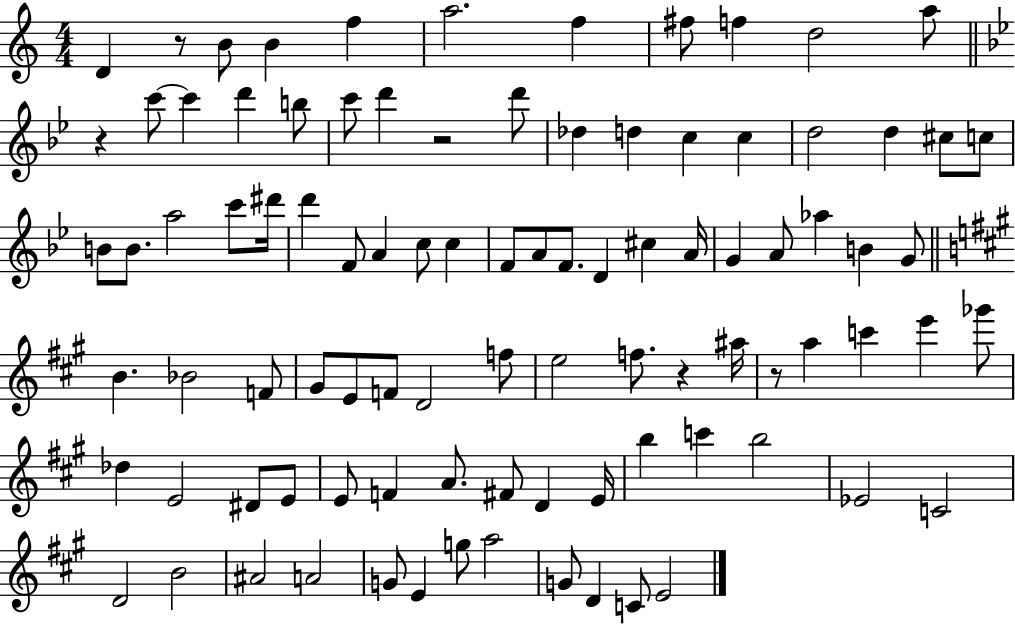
{
  \clef treble
  \numericTimeSignature
  \time 4/4
  \key c \major
  d'4 r8 b'8 b'4 f''4 | a''2. f''4 | fis''8 f''4 d''2 a''8 | \bar "||" \break \key bes \major r4 c'''8~ c'''4 d'''4 b''8 | c'''8 d'''4 r2 d'''8 | des''4 d''4 c''4 c''4 | d''2 d''4 cis''8 c''8 | \break b'8 b'8. a''2 c'''8 dis'''16 | d'''4 f'8 a'4 c''8 c''4 | f'8 a'8 f'8. d'4 cis''4 a'16 | g'4 a'8 aes''4 b'4 g'8 | \break \bar "||" \break \key a \major b'4. bes'2 f'8 | gis'8 e'8 f'8 d'2 f''8 | e''2 f''8. r4 ais''16 | r8 a''4 c'''4 e'''4 ges'''8 | \break des''4 e'2 dis'8 e'8 | e'8 f'4 a'8. fis'8 d'4 e'16 | b''4 c'''4 b''2 | ees'2 c'2 | \break d'2 b'2 | ais'2 a'2 | g'8 e'4 g''8 a''2 | g'8 d'4 c'8 e'2 | \break \bar "|."
}